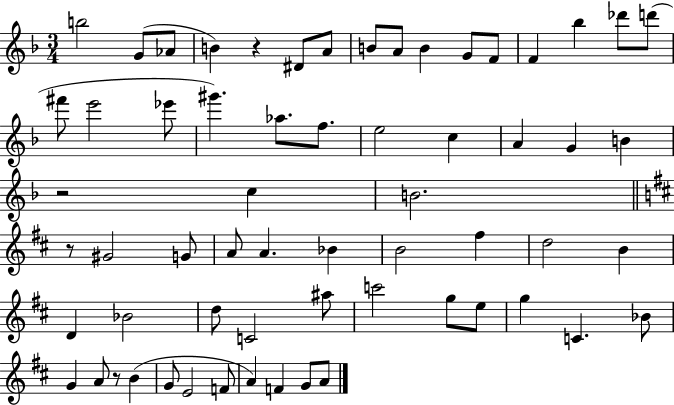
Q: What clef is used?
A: treble